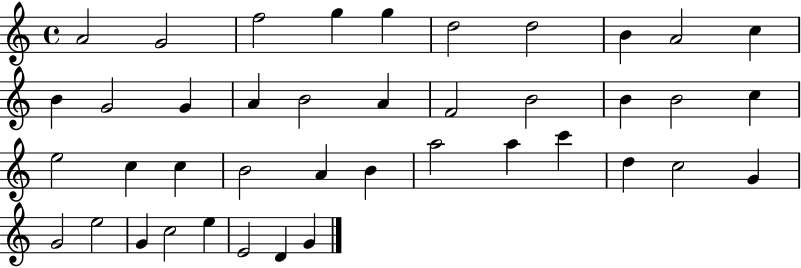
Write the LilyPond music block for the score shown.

{
  \clef treble
  \time 4/4
  \defaultTimeSignature
  \key c \major
  a'2 g'2 | f''2 g''4 g''4 | d''2 d''2 | b'4 a'2 c''4 | \break b'4 g'2 g'4 | a'4 b'2 a'4 | f'2 b'2 | b'4 b'2 c''4 | \break e''2 c''4 c''4 | b'2 a'4 b'4 | a''2 a''4 c'''4 | d''4 c''2 g'4 | \break g'2 e''2 | g'4 c''2 e''4 | e'2 d'4 g'4 | \bar "|."
}